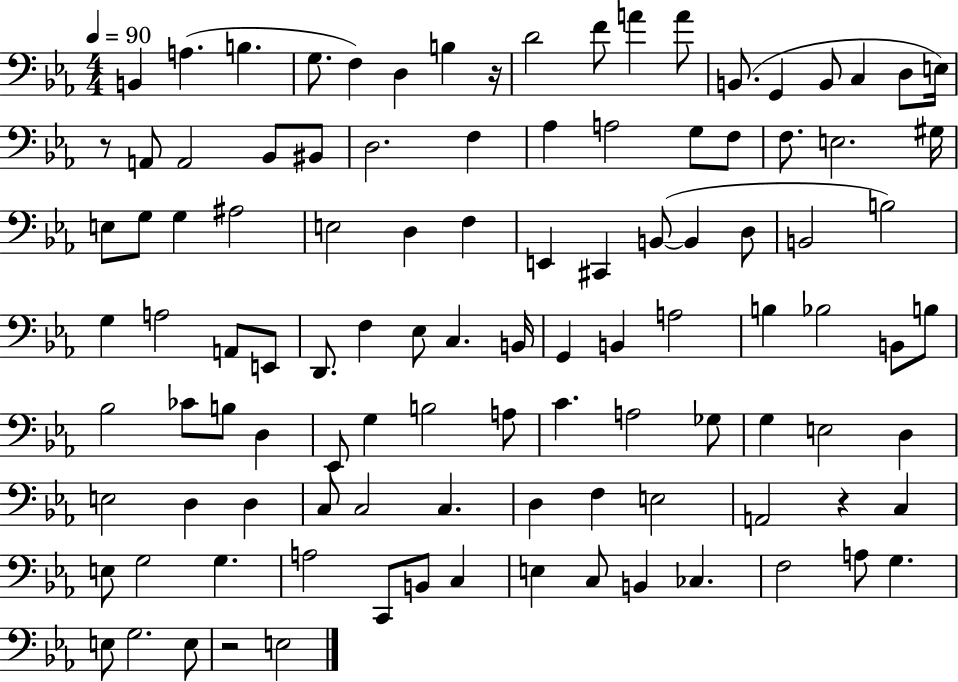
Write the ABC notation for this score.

X:1
T:
M:4/4
L:1/8
Q:1/4=90
K:Eb clef=bass
=B,,2 (=A,3 =B,3 | G,3/2 F,2) D,2 =B,2 z/2 | D4 F =A2 =A | (=B,,3/2 G,,2 =B,, C,2 D, =E,/2) |
z =A,, =A,,4 B,, ^B,, | D,6 F,2 | A,2 =A,4 G, F, | F,3/2 =E,6 ^G,/2 |
=E, G, G,2 ^A,4 | =E,4 D,2 F,2 | =E,,2 ^C,,2 (=B,,- =B,,2 D, | =B,,4 =B,4) |
G,2 =A,4 =A,, =E,, | D,,3/2 F,2 E, C,3 =B,,/2 | G,,2 =B,,2 =A,4 | =B,2 _B,4 =B,, =B, |
B,4 _C =B, D,2 | E,, G,2 =B,4 =A, | C3 =A,4 _G, | G,2 =E,4 D,2 |
=E,4 D,2 D,2 | C, C,4 C,3 | D,2 F,2 =E,4 | =A,,4 z2 C,2 |
=E, G,4 G,3 | =A,4 C,, =B,, C,2 | =E,2 C, =B,,2 _C,3 | F,4 =A, G,3 |
=E, G,6 =E, | z4 =E,4 |]